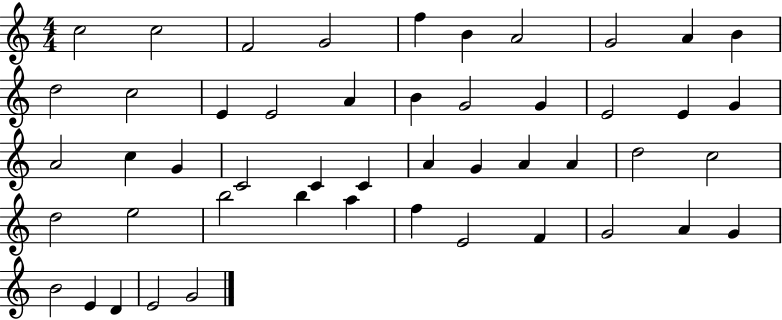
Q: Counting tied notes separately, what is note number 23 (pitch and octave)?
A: C5